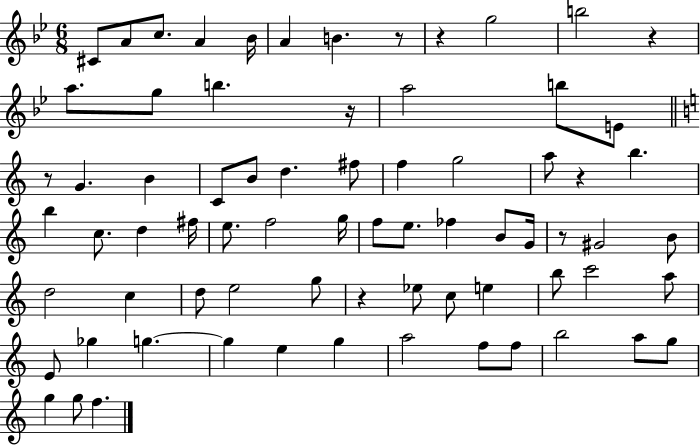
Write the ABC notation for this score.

X:1
T:
M:6/8
L:1/8
K:Bb
^C A =c3/2 A2 B/2 | A2 =B3 z | z2 g4 | =b4 z2 |
a3/2 g =b3 z/2 | a4 =b =E ||
K:Am
z G3 B2 | C B d3 ^f | f2 g4 | a z2 b3 |
b2 c3/2 d2 ^f/2 | e3/2 f4 g/2 | f e3/2 _f2 B G/2 | z ^G4 B |
d4 c2 | d e4 g | z2 _e c =e2 | b c'4 a |
E _g2 =g3- | g2 e2 g2 | a4 f f | b4 a g |
g2 g f3 |]